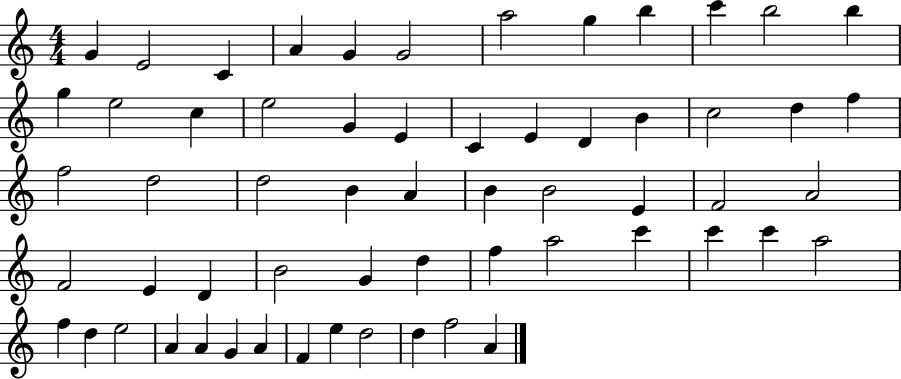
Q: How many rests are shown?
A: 0